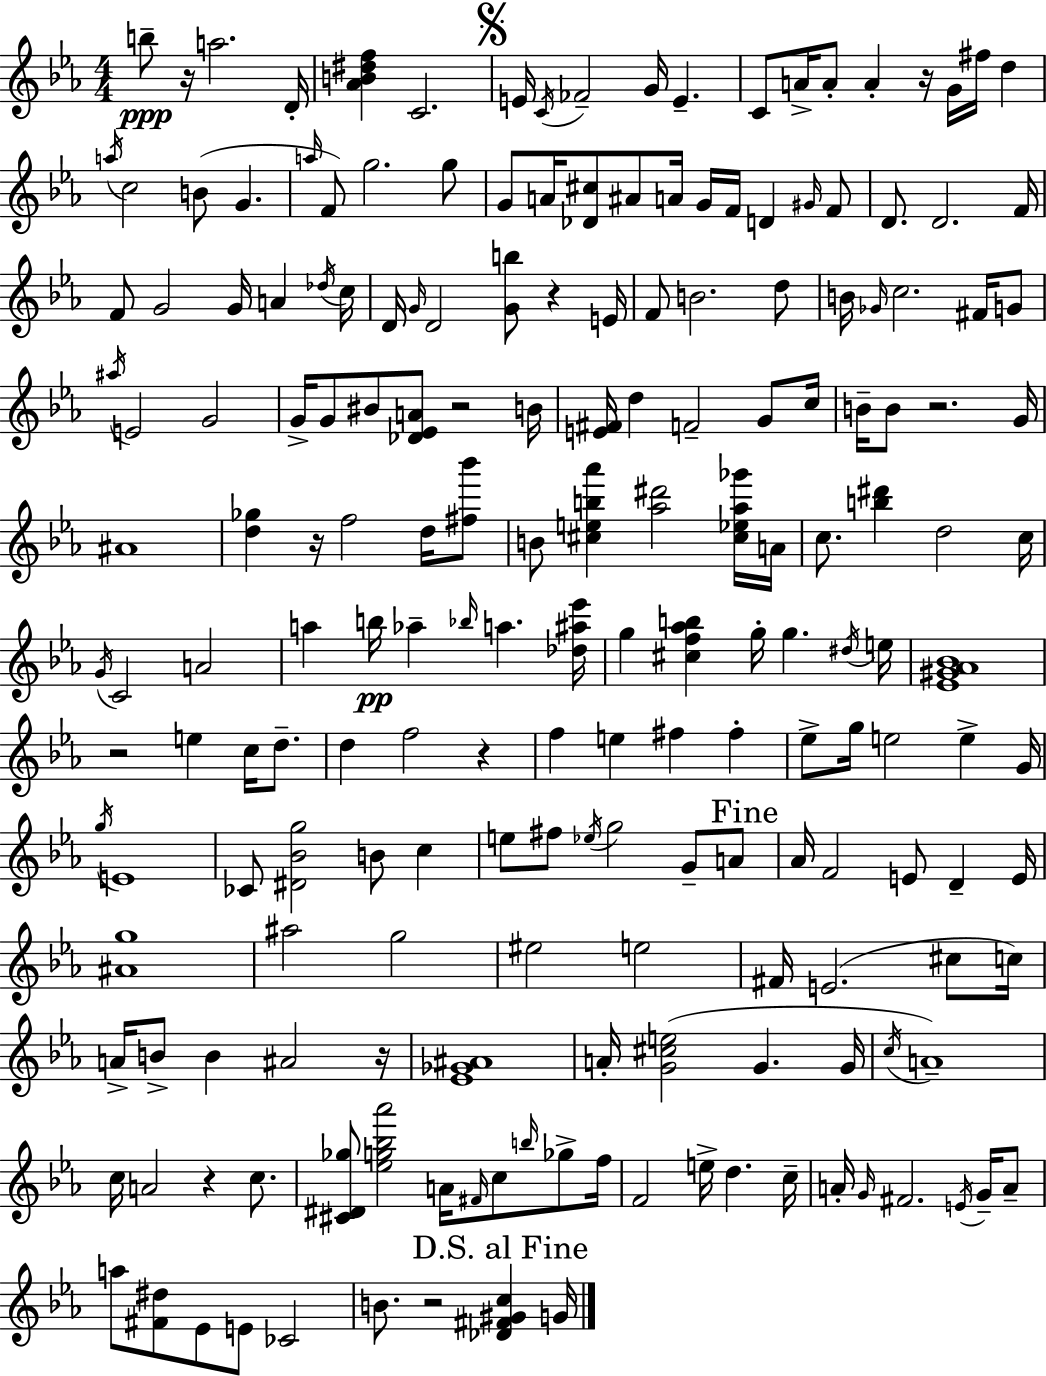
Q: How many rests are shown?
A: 11